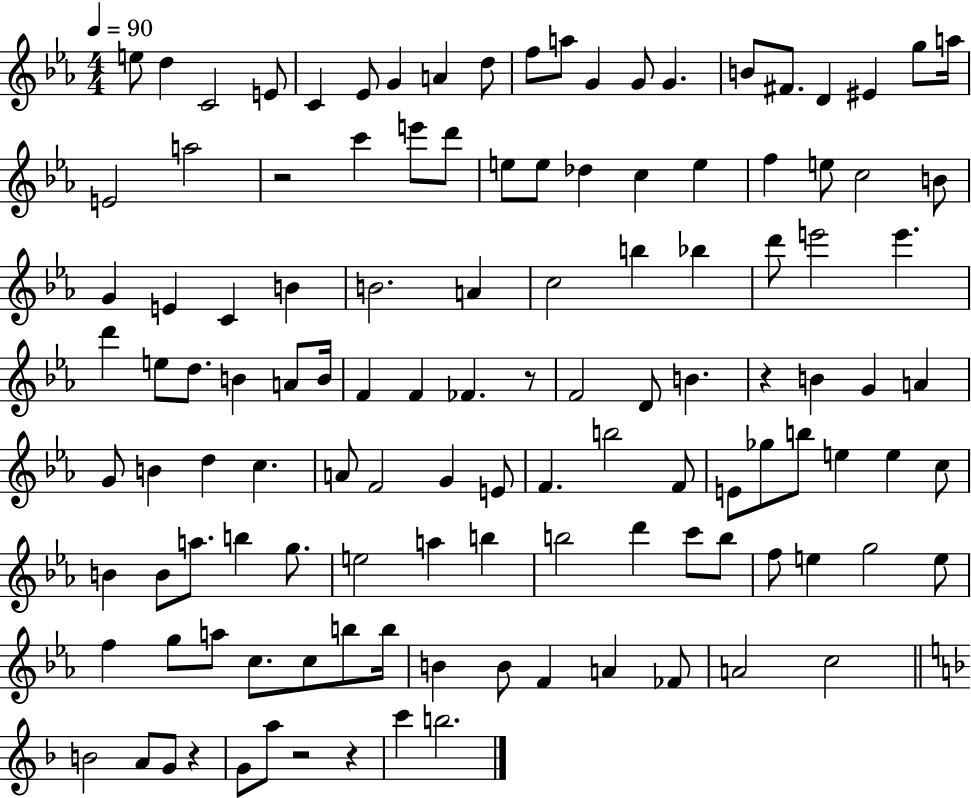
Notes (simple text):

E5/e D5/q C4/h E4/e C4/q Eb4/e G4/q A4/q D5/e F5/e A5/e G4/q G4/e G4/q. B4/e F#4/e. D4/q E#4/q G5/e A5/s E4/h A5/h R/h C6/q E6/e D6/e E5/e E5/e Db5/q C5/q E5/q F5/q E5/e C5/h B4/e G4/q E4/q C4/q B4/q B4/h. A4/q C5/h B5/q Bb5/q D6/e E6/h E6/q. D6/q E5/e D5/e. B4/q A4/e B4/s F4/q F4/q Fb4/q. R/e F4/h D4/e B4/q. R/q B4/q G4/q A4/q G4/e B4/q D5/q C5/q. A4/e F4/h G4/q E4/e F4/q. B5/h F4/e E4/e Gb5/e B5/e E5/q E5/q C5/e B4/q B4/e A5/e. B5/q G5/e. E5/h A5/q B5/q B5/h D6/q C6/e B5/e F5/e E5/q G5/h E5/e F5/q G5/e A5/e C5/e. C5/e B5/e B5/s B4/q B4/e F4/q A4/q Fb4/e A4/h C5/h B4/h A4/e G4/e R/q G4/e A5/e R/h R/q C6/q B5/h.